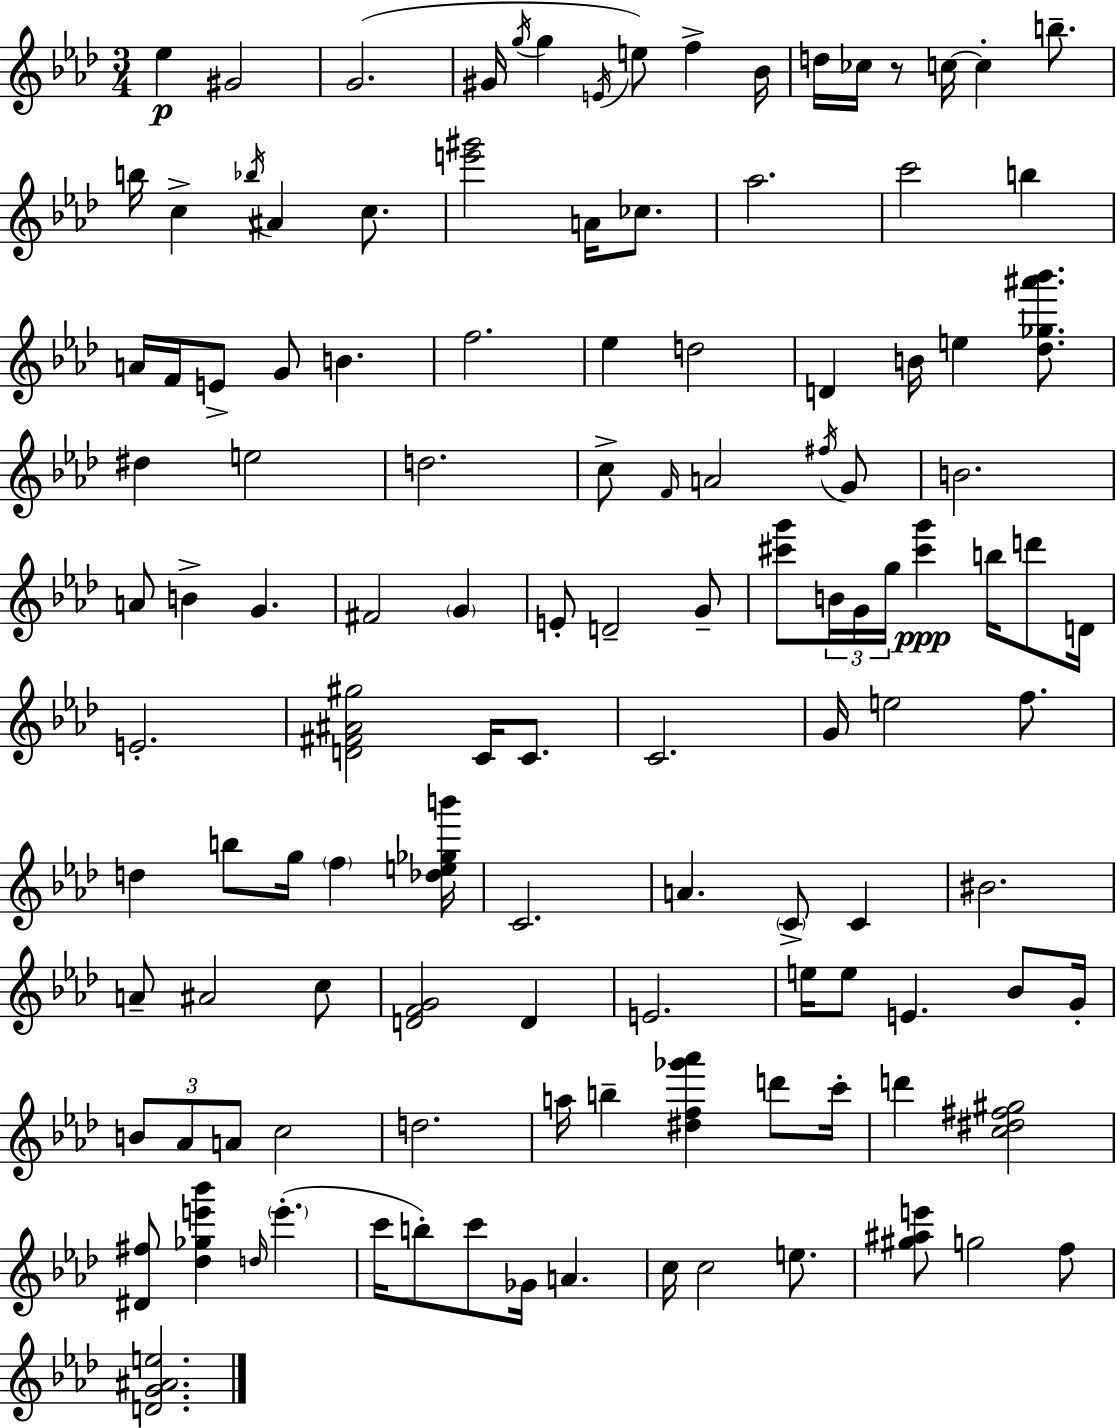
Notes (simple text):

Eb5/q G#4/h G4/h. G#4/s {G5/s} G5/q {E4/s} E5/e F5/q Bb4/s D5/s Cb5/s R/e C5/s C5/q B5/e. B5/s C5/q {Bb5/s} A#4/q C5/e. [E6,G#6]/h A4/s Cb5/e. Ab5/h. C6/h B5/q A4/s F4/s E4/e G4/e B4/q. F5/h. Eb5/q D5/h D4/q B4/s E5/q [Db5,Gb5,A#6,Bb6]/e. D#5/q E5/h D5/h. C5/e {F4/s} A4/h {F#5/s} G4/e B4/h. A4/e B4/q G4/q. F#4/h G4/q E4/e D4/h G4/e [C#6,G6]/e 3(B4/s G4/s G5/s) [C#6,G6]/q B5/s D6/e D4/s E4/h. [D4,F#4,A#4,G#5]/h C4/s C4/e. C4/h. G4/s E5/h F5/e. D5/q B5/e G5/s F5/q [Db5,E5,Gb5,B6]/s C4/h. A4/q. C4/e C4/q B#4/h. A4/e A#4/h C5/e [D4,F4,G4]/h D4/q E4/h. E5/s E5/e E4/q. Bb4/e G4/s 3(B4/e Ab4/e A4/e) C5/h D5/h. A5/s B5/q [D#5,F5,Gb6,Ab6]/q D6/e C6/s D6/q [C5,D#5,F#5,G#5]/h [D#4,F#5]/e [Db5,Gb5,E6,Bb6]/q {D5/s} E6/q. C6/s B5/e C6/e Gb4/s A4/q. C5/s C5/h E5/e. [G#5,A#5,E6]/e G5/h F5/e [D4,G4,A#4,E5]/h.